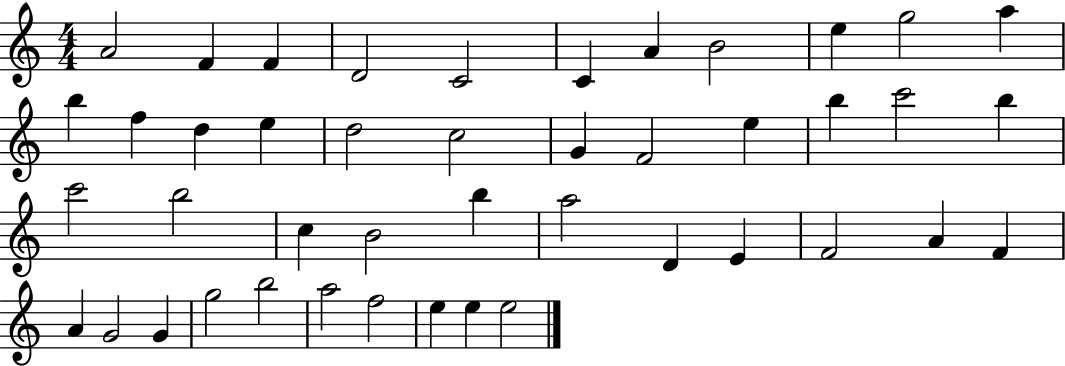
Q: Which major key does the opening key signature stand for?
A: C major